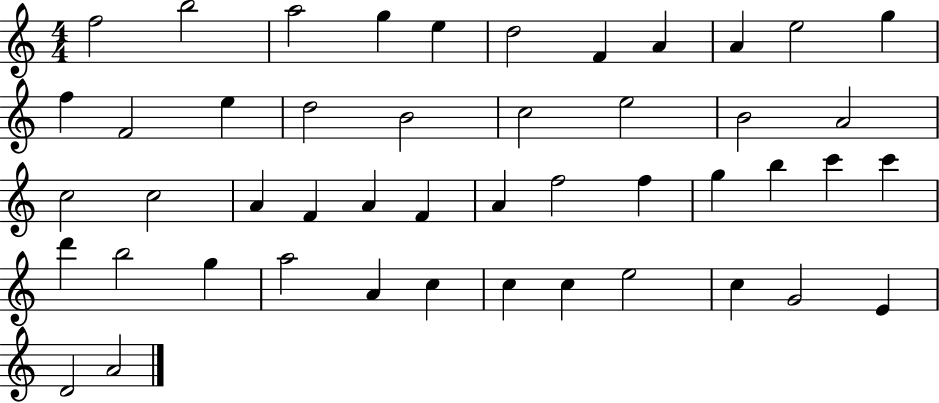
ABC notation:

X:1
T:
M:4/4
L:1/8
K:C
f4 b4 | a4 g2 e2 | d4 F2 A2 | A2 e4 g2 |
f2 F4 e2 | d4 B4 | c4 e4 | B4 A4 |
c4 c4 | A2 F2 A2 F2 | A2 f4 f2 | g2 b2 c'2 c'2 |
d'2 b4 g2 | a4 A2 c2 | c2 c2 e4 | c2 G4 E2 |
D4 A4 |]